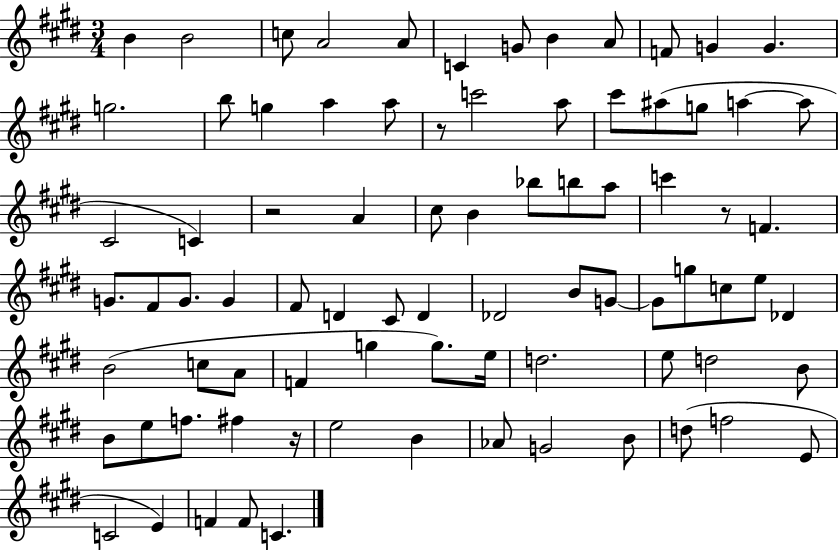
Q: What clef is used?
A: treble